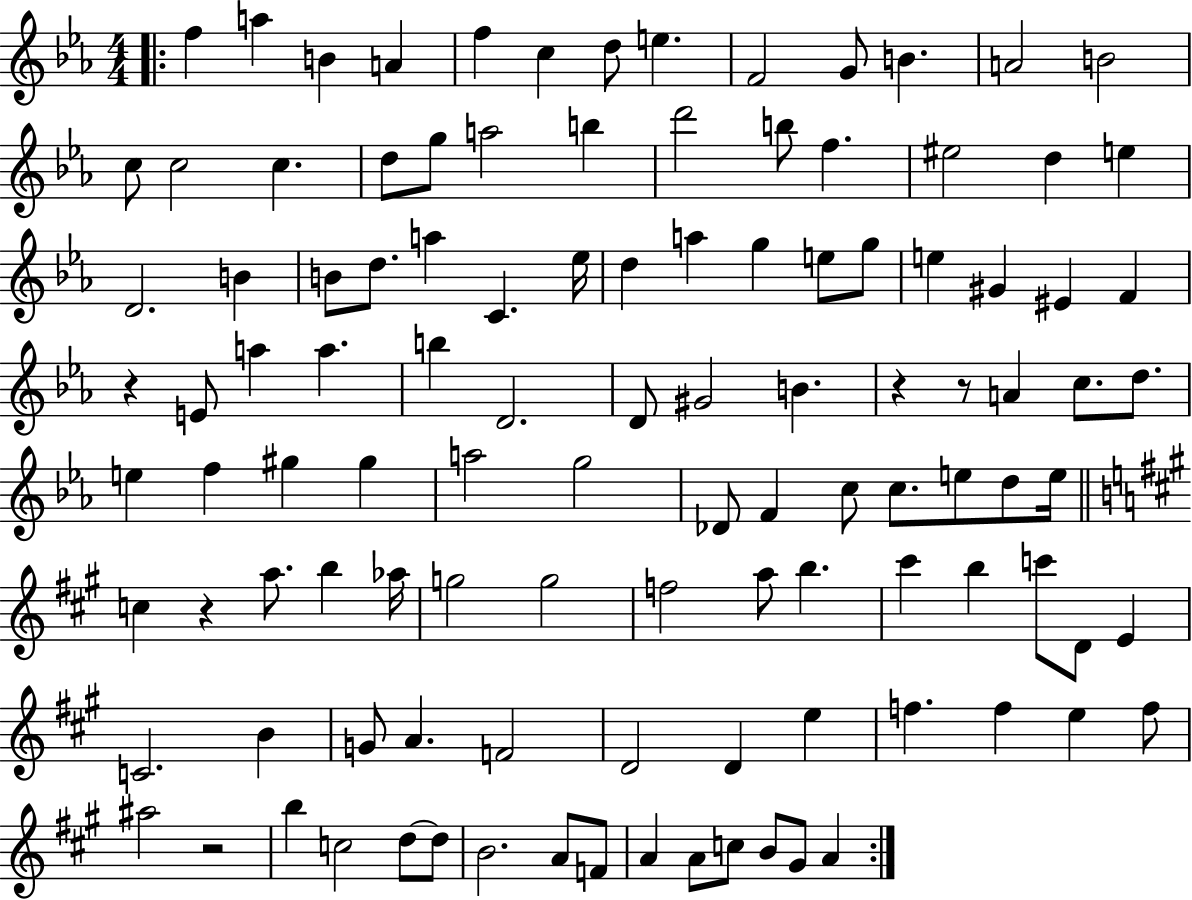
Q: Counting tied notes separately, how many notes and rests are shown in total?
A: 111